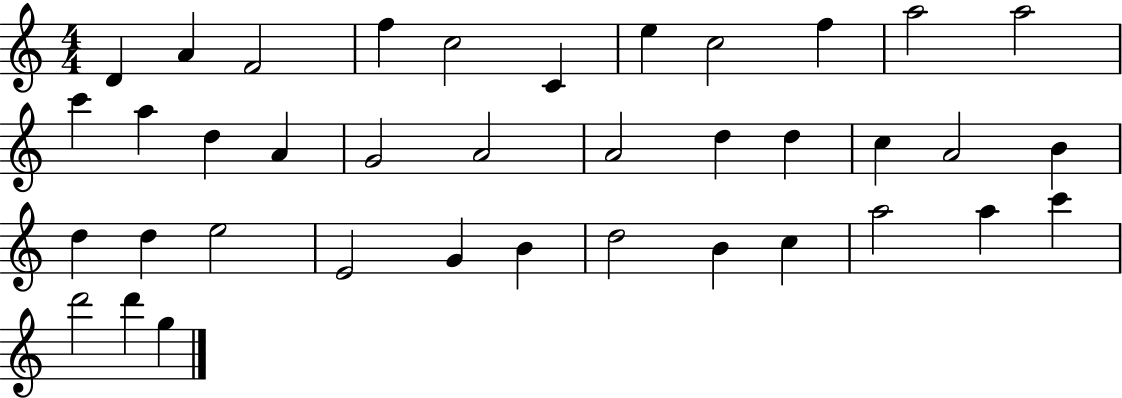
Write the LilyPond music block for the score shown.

{
  \clef treble
  \numericTimeSignature
  \time 4/4
  \key c \major
  d'4 a'4 f'2 | f''4 c''2 c'4 | e''4 c''2 f''4 | a''2 a''2 | \break c'''4 a''4 d''4 a'4 | g'2 a'2 | a'2 d''4 d''4 | c''4 a'2 b'4 | \break d''4 d''4 e''2 | e'2 g'4 b'4 | d''2 b'4 c''4 | a''2 a''4 c'''4 | \break d'''2 d'''4 g''4 | \bar "|."
}